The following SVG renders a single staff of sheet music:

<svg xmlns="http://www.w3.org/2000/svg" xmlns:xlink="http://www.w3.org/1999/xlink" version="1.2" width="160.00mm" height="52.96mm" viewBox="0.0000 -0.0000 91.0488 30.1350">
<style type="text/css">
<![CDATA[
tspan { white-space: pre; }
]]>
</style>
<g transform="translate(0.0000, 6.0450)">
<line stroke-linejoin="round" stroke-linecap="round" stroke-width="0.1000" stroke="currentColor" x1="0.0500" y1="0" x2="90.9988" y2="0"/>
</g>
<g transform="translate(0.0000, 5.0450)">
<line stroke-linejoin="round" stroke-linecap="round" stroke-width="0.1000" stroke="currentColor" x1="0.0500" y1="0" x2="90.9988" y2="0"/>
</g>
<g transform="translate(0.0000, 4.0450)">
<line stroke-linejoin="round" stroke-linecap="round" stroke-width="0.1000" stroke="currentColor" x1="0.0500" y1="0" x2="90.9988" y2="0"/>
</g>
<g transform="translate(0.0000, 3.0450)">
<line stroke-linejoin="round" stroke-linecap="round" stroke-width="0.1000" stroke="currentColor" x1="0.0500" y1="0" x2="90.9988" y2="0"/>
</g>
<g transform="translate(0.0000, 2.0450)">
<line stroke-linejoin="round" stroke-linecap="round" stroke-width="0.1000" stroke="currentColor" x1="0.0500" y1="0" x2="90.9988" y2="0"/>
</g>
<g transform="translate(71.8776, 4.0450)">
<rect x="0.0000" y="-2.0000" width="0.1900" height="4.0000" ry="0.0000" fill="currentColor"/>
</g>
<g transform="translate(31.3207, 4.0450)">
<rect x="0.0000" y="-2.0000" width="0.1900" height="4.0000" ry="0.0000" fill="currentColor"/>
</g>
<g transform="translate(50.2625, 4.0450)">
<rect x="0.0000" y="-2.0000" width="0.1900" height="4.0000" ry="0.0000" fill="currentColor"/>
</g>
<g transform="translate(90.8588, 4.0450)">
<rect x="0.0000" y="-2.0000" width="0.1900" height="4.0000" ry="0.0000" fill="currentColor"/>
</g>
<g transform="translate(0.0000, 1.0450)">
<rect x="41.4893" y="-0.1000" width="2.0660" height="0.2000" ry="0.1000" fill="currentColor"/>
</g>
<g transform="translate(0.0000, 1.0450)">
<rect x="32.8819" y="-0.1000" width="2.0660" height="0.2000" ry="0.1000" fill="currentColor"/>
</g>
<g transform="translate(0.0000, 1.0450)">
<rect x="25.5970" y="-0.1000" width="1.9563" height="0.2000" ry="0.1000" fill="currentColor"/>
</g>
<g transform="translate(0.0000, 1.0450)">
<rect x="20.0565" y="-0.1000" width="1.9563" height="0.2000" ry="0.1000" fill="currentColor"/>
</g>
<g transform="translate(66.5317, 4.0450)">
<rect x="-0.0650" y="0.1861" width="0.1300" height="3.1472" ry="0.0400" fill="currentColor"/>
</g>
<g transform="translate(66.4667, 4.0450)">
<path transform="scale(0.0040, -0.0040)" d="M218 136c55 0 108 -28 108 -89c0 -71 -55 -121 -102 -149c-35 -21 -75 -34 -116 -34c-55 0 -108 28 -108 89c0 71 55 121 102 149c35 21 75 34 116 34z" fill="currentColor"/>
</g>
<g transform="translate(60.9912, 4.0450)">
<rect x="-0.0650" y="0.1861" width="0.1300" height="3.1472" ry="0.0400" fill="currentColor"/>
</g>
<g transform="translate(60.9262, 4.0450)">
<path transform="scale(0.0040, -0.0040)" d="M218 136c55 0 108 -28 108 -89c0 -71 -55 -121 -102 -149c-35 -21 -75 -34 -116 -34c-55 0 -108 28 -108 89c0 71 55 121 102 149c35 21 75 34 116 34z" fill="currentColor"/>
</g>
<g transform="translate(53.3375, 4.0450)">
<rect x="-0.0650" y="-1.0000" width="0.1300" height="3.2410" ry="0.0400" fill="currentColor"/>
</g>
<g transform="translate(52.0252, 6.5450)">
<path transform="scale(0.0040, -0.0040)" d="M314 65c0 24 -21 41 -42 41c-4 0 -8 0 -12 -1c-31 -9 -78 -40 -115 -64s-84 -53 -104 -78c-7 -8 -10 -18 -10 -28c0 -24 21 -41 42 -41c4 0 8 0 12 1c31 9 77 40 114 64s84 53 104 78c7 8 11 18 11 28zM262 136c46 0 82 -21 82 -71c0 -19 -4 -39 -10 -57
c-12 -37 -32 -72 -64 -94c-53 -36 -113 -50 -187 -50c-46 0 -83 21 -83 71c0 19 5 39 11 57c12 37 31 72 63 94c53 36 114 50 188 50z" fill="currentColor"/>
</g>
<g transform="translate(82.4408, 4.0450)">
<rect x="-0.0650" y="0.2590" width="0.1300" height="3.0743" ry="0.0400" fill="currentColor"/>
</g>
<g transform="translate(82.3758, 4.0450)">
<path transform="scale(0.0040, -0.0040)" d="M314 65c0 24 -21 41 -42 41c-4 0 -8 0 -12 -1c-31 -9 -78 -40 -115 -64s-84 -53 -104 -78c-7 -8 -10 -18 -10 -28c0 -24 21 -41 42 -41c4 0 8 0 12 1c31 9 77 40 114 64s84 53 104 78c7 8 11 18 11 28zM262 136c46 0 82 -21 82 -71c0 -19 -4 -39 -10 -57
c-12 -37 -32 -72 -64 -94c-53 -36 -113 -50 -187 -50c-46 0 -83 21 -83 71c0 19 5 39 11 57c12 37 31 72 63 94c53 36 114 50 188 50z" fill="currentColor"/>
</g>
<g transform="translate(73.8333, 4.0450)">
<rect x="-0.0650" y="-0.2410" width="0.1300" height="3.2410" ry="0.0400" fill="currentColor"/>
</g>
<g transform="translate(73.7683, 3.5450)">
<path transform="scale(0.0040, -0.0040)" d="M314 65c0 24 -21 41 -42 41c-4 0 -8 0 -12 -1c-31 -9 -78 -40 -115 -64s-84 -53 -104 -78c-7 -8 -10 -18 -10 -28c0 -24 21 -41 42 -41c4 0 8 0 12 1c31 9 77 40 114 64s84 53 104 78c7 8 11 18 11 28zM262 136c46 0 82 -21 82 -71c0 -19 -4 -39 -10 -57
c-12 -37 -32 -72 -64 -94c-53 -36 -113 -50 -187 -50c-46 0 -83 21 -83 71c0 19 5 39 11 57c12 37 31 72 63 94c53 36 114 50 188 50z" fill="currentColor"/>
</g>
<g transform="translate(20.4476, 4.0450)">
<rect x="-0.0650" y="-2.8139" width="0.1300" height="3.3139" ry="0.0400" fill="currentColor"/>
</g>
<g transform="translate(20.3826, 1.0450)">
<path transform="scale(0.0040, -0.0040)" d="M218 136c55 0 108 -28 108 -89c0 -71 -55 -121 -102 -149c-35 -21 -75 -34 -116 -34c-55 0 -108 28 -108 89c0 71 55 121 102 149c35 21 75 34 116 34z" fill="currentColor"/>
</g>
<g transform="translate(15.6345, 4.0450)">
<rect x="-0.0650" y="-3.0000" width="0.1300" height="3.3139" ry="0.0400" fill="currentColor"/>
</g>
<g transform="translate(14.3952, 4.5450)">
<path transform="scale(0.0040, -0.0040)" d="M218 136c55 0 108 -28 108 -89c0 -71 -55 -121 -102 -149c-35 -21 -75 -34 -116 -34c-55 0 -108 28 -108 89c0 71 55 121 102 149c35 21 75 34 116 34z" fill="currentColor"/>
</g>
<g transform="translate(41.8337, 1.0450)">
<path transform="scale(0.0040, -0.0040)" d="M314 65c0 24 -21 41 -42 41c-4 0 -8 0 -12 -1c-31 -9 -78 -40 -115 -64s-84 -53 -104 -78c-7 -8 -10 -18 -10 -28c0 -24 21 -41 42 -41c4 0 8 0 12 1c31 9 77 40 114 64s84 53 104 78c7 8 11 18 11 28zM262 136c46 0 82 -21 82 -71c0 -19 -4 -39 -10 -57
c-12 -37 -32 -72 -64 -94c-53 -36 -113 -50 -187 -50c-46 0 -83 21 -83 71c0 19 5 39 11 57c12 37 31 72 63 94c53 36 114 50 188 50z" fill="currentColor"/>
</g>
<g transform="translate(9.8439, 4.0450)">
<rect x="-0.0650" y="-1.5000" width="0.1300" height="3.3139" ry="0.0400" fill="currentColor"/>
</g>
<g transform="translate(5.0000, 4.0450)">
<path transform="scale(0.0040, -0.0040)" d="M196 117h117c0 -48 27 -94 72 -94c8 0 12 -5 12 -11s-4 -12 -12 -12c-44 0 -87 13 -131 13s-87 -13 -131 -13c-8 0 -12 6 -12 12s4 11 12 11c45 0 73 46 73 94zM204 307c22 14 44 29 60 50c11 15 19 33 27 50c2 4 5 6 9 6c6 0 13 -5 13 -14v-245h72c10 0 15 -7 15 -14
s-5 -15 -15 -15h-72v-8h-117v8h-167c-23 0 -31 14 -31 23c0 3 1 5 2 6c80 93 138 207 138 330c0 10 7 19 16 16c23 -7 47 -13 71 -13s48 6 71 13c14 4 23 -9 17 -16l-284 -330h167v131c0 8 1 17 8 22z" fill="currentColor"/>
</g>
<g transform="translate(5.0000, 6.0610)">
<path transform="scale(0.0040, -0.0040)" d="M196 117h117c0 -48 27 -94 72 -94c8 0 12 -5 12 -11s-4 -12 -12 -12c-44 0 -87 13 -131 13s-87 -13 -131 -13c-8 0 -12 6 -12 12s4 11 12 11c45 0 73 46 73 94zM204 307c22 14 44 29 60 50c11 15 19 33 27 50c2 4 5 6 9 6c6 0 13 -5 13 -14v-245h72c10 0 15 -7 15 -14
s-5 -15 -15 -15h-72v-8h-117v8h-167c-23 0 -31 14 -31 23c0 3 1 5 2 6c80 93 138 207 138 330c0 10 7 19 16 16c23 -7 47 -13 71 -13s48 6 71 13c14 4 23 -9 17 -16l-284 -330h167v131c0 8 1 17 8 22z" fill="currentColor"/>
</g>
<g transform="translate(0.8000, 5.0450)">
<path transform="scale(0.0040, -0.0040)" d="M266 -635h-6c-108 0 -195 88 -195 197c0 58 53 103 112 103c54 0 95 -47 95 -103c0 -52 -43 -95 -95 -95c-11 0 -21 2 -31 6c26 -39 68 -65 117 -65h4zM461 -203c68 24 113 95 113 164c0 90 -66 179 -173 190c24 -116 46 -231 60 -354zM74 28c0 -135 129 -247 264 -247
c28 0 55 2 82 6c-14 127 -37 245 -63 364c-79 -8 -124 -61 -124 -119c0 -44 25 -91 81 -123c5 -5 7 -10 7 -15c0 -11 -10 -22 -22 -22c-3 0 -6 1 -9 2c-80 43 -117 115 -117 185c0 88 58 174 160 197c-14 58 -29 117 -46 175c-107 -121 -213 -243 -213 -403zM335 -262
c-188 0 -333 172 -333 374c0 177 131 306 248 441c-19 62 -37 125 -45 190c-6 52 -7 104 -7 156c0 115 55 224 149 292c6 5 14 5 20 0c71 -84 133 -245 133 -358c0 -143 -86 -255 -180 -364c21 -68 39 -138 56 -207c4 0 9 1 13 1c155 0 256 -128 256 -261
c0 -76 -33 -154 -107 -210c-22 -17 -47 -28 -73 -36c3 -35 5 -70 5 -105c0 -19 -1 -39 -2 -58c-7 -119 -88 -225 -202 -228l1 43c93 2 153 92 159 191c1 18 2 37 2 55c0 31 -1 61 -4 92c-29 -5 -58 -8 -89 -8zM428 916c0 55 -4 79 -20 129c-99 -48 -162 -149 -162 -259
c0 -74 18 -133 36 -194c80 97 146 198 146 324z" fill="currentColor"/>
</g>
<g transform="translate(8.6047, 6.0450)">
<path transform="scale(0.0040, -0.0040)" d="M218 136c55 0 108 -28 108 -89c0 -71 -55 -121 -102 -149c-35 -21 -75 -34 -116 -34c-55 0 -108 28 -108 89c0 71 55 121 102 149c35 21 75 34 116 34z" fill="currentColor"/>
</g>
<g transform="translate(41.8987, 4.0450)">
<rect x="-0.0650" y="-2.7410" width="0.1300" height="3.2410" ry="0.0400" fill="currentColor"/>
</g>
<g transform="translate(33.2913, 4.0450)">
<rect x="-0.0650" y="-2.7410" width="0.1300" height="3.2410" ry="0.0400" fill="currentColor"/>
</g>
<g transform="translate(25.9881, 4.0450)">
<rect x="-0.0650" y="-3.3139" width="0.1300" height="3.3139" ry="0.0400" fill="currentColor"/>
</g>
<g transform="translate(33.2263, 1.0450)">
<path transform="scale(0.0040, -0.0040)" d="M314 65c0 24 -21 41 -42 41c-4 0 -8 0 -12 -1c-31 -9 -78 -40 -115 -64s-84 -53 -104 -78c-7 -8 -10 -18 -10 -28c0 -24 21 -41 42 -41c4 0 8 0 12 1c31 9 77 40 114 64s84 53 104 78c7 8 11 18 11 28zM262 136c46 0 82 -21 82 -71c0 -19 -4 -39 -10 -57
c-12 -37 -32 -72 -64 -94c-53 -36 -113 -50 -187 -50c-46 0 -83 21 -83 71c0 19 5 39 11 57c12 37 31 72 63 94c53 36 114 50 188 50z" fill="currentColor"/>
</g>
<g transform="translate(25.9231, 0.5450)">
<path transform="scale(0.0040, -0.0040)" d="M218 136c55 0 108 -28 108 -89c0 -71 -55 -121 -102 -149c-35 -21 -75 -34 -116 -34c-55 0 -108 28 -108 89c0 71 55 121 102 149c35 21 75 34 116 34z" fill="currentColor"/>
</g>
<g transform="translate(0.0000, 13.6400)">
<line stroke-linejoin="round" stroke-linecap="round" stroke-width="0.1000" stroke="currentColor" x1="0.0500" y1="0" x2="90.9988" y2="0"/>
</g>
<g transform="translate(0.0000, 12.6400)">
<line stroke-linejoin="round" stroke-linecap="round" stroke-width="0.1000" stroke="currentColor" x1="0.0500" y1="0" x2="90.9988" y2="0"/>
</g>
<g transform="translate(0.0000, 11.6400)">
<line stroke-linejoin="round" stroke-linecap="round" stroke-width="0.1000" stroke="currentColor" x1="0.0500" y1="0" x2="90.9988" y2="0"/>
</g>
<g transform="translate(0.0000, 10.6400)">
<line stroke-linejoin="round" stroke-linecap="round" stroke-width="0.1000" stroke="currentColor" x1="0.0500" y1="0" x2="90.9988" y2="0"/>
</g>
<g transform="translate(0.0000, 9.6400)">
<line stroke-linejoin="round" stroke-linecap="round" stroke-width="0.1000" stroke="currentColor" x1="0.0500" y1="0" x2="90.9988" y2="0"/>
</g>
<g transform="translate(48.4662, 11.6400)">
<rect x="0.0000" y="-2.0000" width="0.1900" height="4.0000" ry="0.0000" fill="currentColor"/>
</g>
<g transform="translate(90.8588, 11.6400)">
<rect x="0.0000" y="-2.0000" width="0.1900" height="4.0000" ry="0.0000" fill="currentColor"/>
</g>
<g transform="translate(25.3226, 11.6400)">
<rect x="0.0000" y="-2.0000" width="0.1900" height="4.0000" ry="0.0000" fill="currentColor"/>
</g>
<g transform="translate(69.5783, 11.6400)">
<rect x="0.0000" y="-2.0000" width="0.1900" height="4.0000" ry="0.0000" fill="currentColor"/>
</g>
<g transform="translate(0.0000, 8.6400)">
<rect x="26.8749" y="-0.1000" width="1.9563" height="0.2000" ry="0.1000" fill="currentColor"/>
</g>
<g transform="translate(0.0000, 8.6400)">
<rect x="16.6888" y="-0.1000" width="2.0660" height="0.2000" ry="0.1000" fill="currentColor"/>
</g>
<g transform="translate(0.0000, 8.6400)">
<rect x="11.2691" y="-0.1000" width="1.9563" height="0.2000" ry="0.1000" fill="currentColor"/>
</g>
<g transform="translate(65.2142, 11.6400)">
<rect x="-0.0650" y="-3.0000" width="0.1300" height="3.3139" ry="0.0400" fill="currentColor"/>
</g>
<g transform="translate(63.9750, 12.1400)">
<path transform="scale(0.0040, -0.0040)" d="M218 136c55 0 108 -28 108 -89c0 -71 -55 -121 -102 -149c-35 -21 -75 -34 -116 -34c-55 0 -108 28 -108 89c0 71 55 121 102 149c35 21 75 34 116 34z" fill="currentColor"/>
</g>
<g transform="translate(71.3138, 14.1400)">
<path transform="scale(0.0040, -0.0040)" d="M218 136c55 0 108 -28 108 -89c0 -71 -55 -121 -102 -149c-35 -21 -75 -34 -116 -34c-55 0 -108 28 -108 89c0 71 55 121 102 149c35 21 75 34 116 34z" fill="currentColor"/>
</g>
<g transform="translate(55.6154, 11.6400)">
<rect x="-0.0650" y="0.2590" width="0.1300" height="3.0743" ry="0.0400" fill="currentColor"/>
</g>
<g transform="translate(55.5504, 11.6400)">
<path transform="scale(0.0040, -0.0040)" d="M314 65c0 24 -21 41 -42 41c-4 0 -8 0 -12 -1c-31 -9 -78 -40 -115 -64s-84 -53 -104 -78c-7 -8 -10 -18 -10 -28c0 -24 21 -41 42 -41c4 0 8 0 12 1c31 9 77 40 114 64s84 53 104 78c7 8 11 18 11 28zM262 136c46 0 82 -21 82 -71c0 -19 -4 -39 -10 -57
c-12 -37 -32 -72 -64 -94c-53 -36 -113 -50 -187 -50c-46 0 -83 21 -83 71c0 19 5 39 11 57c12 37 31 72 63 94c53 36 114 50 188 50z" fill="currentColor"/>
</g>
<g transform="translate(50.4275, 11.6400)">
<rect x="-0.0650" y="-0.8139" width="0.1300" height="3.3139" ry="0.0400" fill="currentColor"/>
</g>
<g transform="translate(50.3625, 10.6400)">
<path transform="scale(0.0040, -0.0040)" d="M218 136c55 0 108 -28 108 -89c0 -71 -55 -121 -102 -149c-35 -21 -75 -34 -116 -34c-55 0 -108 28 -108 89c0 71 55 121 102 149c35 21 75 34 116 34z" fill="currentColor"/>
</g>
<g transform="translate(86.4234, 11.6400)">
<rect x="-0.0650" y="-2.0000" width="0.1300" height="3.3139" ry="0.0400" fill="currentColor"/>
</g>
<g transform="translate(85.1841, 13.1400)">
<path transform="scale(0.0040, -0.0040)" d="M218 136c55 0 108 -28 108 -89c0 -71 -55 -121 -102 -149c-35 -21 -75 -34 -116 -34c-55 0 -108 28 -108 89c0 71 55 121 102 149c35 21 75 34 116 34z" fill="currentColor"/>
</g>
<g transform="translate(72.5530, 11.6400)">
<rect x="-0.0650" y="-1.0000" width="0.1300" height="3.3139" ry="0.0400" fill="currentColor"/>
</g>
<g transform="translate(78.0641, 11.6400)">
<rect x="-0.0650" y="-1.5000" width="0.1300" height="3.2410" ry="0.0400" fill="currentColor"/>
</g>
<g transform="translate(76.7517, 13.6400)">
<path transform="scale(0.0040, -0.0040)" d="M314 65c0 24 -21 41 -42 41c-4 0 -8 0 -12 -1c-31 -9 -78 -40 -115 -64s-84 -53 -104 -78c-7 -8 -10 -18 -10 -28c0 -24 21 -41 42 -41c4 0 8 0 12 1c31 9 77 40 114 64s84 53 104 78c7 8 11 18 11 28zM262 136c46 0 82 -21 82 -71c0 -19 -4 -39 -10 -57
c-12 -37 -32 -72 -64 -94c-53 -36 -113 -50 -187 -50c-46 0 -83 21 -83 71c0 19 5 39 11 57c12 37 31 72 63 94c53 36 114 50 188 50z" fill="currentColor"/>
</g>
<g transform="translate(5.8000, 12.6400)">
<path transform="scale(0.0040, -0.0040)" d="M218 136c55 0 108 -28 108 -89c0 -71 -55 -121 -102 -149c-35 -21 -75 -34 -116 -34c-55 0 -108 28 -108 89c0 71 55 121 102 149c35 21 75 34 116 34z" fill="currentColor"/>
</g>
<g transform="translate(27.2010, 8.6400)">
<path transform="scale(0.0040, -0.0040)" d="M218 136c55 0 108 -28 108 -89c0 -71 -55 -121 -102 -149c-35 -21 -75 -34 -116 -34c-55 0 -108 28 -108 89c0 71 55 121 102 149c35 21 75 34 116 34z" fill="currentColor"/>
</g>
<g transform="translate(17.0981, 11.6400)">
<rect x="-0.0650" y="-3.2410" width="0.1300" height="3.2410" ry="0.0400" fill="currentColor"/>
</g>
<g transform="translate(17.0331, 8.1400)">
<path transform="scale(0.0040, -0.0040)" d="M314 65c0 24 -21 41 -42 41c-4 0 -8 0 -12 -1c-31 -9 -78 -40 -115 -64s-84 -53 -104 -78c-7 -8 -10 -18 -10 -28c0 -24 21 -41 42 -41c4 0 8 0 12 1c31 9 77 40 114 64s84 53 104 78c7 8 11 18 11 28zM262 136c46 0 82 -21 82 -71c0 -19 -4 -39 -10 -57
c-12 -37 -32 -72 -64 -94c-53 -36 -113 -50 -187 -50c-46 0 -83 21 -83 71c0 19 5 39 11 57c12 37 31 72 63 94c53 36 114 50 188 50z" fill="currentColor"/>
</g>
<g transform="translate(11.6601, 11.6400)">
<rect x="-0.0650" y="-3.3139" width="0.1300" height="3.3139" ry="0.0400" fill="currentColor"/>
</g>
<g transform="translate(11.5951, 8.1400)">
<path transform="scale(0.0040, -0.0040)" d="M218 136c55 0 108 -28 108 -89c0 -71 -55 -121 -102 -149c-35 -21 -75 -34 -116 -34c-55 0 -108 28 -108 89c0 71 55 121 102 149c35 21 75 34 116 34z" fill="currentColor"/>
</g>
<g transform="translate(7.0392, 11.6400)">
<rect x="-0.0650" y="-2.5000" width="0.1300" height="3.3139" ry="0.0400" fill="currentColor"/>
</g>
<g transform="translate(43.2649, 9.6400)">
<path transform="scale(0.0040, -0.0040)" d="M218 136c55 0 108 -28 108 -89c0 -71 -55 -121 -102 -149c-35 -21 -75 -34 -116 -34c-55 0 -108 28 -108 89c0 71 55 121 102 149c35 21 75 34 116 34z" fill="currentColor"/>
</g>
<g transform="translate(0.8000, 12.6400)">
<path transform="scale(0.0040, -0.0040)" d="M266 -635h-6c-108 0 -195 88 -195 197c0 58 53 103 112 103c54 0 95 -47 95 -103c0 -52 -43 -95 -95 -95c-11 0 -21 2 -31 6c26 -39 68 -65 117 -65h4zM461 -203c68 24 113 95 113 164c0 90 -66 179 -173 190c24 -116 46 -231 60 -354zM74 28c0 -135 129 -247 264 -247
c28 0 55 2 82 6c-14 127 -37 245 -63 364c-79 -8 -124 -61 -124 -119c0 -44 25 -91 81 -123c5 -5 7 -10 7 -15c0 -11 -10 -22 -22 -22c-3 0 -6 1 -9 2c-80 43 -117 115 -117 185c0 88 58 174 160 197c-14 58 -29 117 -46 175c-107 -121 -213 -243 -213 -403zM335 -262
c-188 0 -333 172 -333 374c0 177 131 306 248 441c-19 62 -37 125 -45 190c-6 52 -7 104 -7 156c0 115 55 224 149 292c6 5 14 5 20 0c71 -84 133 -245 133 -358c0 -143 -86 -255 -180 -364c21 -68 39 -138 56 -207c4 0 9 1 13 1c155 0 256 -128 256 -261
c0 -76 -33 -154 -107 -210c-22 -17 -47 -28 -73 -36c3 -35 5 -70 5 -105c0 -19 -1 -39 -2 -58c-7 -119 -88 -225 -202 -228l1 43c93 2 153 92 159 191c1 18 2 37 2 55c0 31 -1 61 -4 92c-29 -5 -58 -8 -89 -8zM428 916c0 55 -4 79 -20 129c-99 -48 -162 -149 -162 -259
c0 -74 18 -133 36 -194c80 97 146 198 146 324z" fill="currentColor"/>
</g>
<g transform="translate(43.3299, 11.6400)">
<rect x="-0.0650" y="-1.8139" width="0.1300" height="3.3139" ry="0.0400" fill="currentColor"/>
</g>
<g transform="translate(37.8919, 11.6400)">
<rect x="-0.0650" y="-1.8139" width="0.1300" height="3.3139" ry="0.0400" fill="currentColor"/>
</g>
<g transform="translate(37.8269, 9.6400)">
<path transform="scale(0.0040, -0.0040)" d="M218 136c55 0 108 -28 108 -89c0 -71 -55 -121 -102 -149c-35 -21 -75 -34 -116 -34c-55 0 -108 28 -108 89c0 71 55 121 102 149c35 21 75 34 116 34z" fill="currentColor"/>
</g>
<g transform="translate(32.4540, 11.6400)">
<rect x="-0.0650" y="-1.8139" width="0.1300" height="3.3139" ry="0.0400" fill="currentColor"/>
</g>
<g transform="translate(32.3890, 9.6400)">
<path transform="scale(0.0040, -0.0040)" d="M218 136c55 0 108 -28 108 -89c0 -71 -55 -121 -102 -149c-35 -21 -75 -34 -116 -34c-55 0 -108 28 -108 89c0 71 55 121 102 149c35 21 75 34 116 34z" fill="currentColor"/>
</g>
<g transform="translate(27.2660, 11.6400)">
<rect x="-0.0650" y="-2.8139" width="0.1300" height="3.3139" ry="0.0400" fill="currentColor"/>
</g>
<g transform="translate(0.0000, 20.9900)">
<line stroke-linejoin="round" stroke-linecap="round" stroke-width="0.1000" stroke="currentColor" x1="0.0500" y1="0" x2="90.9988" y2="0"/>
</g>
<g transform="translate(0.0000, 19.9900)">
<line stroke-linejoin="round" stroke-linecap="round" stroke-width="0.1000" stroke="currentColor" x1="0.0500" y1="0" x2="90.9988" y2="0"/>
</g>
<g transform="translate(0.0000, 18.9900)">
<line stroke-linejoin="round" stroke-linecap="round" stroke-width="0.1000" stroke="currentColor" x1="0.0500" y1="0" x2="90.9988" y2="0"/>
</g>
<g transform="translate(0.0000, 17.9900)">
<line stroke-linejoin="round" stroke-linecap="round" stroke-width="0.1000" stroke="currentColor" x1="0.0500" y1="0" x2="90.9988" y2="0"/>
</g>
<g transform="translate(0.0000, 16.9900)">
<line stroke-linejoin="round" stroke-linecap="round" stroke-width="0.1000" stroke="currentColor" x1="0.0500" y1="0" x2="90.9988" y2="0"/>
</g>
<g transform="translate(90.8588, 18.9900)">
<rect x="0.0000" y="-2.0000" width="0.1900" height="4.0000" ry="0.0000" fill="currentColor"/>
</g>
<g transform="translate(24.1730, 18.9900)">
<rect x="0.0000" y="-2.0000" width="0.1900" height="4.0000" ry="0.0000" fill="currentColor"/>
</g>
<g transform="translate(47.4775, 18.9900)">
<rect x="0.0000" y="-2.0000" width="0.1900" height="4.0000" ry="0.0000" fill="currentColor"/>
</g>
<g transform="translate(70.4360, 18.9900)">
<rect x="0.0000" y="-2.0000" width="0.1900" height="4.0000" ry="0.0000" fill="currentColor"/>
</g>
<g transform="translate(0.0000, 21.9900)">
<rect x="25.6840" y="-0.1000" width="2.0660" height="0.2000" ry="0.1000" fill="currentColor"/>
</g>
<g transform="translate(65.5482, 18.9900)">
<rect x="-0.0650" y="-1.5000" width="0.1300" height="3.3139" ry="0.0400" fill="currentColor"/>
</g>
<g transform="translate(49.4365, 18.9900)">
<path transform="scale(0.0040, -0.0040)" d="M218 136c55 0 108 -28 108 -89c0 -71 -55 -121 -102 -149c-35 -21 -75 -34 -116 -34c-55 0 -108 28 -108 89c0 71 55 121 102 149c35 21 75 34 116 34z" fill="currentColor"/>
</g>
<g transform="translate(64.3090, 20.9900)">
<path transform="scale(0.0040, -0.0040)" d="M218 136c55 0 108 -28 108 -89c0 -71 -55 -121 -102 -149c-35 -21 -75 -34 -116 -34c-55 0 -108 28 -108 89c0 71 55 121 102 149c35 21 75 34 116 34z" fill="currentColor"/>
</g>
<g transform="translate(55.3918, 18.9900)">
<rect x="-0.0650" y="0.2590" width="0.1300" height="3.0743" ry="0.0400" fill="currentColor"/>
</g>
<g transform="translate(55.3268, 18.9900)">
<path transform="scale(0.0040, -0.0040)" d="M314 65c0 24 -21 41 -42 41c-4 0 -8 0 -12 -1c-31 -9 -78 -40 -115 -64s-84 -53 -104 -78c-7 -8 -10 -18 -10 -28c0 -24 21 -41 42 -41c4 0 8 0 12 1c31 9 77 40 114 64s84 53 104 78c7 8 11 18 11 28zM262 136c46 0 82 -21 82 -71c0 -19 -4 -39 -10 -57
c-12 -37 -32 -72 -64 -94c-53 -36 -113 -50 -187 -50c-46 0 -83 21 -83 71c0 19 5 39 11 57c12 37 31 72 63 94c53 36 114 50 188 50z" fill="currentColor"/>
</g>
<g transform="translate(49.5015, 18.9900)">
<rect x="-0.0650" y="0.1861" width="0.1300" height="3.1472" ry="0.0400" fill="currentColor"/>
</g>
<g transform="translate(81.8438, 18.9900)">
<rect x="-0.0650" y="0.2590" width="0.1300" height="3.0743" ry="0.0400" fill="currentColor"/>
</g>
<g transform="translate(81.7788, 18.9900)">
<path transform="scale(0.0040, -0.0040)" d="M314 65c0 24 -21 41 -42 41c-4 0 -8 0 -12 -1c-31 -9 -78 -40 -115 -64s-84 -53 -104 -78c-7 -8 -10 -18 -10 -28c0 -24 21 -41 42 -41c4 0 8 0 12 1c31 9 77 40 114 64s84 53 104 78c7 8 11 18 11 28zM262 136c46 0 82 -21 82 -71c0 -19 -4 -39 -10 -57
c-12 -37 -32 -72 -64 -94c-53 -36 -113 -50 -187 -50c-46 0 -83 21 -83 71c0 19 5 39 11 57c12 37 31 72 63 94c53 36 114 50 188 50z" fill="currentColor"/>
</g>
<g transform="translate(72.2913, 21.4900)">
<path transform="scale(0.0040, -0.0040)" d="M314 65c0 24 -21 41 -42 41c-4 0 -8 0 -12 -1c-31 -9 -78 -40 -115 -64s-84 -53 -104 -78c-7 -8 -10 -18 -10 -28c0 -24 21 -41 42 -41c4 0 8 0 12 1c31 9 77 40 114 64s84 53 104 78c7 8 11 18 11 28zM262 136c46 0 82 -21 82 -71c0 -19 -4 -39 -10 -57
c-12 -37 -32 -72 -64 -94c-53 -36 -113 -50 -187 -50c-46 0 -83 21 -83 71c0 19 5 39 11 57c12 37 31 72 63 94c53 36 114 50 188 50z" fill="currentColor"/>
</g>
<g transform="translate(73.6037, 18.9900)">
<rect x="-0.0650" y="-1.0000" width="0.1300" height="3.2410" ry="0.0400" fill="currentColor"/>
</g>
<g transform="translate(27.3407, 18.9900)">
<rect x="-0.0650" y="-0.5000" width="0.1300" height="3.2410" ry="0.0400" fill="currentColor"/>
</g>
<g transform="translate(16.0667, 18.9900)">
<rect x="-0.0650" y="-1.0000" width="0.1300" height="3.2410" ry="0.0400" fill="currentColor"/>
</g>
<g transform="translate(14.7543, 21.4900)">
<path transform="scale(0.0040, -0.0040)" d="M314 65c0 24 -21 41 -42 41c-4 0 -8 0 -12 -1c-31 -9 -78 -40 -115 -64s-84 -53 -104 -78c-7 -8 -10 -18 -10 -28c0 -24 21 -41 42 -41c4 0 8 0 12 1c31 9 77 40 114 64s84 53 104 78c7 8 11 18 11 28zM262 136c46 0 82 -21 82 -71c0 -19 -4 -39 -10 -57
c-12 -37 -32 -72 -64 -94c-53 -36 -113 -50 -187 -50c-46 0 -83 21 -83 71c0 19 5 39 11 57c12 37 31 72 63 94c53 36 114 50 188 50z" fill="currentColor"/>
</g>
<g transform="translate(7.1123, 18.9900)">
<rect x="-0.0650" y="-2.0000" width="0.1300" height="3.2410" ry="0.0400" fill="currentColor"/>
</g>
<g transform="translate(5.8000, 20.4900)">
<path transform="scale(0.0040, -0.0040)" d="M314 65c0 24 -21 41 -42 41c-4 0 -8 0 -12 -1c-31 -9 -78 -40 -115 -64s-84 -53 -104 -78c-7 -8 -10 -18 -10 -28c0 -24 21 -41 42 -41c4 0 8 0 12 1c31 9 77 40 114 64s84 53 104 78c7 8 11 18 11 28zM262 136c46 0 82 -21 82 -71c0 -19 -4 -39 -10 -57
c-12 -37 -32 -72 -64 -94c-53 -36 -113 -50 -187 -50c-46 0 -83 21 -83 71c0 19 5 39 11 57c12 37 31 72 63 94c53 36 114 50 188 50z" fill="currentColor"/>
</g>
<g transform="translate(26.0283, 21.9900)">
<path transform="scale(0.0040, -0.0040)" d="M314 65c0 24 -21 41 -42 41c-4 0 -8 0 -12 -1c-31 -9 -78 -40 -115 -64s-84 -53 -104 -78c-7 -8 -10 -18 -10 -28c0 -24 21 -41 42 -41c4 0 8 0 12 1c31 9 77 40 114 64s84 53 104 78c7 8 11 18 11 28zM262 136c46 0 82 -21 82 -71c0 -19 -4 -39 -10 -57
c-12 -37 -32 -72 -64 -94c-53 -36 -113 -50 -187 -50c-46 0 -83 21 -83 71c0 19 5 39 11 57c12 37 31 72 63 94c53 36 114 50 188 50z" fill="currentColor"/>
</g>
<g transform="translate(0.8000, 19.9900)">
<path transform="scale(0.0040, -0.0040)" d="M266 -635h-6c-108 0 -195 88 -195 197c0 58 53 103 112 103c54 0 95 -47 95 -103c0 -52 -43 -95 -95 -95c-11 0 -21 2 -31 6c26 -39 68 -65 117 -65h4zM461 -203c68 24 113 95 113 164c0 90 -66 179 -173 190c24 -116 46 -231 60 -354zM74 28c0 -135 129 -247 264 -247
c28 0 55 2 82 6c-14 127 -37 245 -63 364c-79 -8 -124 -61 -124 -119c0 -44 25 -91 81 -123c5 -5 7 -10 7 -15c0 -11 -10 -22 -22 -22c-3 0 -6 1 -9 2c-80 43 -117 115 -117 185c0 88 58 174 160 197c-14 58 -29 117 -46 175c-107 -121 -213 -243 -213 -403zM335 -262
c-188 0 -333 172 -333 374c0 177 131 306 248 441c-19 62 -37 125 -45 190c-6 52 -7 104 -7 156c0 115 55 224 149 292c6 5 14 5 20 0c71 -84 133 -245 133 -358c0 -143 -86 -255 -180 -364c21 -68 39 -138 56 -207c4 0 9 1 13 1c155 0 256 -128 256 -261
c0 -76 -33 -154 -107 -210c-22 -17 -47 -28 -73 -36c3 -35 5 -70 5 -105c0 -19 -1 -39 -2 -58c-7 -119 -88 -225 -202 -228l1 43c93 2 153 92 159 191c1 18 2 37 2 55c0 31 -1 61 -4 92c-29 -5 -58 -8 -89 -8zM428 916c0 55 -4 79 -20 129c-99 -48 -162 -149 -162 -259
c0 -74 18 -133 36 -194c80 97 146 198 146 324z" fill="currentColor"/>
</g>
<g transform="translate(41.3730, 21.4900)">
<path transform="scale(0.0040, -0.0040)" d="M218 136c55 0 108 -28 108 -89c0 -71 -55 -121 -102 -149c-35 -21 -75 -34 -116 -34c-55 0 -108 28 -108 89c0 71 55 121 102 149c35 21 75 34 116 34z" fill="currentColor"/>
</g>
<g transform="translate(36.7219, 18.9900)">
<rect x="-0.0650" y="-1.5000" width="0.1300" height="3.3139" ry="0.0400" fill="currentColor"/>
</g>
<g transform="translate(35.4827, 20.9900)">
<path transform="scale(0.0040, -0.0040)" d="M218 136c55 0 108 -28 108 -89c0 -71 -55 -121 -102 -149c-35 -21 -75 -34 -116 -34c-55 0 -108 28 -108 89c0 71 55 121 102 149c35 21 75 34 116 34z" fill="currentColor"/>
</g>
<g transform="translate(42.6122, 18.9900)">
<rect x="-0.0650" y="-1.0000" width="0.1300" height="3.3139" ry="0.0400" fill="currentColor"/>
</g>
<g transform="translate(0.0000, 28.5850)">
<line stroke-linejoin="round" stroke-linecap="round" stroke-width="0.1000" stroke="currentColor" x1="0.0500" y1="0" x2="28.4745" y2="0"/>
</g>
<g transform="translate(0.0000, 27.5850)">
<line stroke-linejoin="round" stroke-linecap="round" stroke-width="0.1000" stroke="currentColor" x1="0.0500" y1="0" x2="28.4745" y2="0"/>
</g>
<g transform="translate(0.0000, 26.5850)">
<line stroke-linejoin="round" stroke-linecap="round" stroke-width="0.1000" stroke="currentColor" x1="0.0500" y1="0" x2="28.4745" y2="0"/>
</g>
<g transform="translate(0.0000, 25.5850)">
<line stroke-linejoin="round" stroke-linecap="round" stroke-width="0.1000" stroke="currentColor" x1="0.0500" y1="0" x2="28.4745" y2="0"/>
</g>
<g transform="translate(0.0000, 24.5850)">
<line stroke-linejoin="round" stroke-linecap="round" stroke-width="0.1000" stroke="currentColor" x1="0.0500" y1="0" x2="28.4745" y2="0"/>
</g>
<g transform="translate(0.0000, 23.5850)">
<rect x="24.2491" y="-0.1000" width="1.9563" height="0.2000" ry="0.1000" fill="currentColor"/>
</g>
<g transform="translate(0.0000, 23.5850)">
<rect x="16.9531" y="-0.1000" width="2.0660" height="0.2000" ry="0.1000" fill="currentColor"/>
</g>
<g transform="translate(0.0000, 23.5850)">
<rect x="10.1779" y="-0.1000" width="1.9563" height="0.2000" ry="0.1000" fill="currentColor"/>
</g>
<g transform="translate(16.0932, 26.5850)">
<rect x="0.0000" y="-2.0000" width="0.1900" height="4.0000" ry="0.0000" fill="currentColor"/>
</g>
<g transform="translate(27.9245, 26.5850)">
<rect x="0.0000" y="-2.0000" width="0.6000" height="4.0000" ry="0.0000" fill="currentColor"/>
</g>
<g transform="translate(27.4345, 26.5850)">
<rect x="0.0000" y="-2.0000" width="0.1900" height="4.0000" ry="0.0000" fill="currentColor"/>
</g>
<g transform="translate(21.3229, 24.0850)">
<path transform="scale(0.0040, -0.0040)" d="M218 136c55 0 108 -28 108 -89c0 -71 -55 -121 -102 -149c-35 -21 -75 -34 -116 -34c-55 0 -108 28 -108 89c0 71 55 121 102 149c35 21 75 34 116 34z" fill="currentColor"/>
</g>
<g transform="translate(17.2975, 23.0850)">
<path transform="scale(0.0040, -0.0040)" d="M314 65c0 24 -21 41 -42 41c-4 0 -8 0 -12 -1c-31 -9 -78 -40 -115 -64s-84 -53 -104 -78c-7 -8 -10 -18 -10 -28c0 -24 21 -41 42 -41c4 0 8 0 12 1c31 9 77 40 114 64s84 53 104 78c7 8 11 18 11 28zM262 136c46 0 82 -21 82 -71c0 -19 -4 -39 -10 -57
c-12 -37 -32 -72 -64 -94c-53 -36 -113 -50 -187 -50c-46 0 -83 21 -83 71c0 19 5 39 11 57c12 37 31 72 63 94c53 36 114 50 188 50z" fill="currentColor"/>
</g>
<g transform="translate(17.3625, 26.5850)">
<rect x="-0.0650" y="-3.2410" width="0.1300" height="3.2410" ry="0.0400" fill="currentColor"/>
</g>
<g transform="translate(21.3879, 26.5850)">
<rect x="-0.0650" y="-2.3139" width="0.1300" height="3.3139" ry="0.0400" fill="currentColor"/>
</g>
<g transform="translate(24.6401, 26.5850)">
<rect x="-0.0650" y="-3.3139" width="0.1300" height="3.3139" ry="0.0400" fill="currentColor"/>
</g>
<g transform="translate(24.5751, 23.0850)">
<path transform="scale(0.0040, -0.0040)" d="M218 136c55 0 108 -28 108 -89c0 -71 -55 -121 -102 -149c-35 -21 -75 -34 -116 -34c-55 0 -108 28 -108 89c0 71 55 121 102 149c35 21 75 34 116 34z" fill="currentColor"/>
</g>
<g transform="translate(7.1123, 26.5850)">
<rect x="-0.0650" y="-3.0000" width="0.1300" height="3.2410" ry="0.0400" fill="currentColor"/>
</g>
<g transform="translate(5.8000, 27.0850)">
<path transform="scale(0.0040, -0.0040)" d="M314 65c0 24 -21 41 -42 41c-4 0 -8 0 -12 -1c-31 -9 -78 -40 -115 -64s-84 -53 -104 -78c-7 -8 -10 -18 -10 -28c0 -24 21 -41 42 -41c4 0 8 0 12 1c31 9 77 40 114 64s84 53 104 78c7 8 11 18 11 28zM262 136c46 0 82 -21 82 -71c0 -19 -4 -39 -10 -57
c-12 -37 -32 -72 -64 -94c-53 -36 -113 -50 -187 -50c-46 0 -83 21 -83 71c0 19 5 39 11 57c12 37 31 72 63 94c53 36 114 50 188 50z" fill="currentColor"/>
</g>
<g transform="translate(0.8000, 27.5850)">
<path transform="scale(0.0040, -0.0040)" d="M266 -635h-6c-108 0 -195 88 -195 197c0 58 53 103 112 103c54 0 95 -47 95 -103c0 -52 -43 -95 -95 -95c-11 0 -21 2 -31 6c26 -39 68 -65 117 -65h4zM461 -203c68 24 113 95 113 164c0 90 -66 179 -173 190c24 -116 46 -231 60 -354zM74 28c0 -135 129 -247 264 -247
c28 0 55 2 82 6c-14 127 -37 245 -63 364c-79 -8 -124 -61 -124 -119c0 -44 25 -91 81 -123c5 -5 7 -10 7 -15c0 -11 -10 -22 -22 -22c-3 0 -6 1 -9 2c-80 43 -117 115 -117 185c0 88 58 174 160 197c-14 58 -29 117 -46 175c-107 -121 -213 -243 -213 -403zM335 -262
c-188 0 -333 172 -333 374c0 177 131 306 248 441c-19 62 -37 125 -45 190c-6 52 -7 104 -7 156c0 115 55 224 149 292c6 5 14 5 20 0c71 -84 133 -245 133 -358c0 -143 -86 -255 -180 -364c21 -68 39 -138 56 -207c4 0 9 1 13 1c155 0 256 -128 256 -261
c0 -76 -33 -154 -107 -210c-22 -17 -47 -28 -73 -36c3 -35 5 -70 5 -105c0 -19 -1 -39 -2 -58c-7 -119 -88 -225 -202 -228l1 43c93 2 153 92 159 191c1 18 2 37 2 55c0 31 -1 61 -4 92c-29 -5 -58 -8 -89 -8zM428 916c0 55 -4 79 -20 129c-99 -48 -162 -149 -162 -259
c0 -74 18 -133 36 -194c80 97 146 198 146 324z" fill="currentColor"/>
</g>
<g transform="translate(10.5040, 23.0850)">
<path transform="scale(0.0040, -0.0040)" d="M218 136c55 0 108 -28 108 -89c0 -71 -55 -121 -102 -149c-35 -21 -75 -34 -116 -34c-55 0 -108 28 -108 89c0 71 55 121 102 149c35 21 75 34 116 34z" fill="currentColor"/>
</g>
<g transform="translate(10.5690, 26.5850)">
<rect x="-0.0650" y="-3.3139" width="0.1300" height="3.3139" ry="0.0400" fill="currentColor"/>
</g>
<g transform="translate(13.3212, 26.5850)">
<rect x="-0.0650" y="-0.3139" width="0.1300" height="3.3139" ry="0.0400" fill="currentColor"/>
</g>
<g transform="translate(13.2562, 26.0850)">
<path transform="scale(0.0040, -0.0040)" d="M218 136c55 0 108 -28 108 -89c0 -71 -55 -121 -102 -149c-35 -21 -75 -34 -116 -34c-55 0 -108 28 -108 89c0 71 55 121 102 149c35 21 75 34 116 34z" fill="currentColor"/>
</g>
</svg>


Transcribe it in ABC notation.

X:1
T:
M:4/4
L:1/8
K:C
E2 A2 a2 b2 | a4 a4 | D4 B2 B2 | c4 B4 |
G2 b2 b4 | a2 f2 f2 f2 | d2 B4 A2 | D2 E4 F2 |
F4 D4 | C4 E2 D2 | B2 B4 E2 | D4 B4 |
A4 b2 c2 | b4 g2 b2 |]